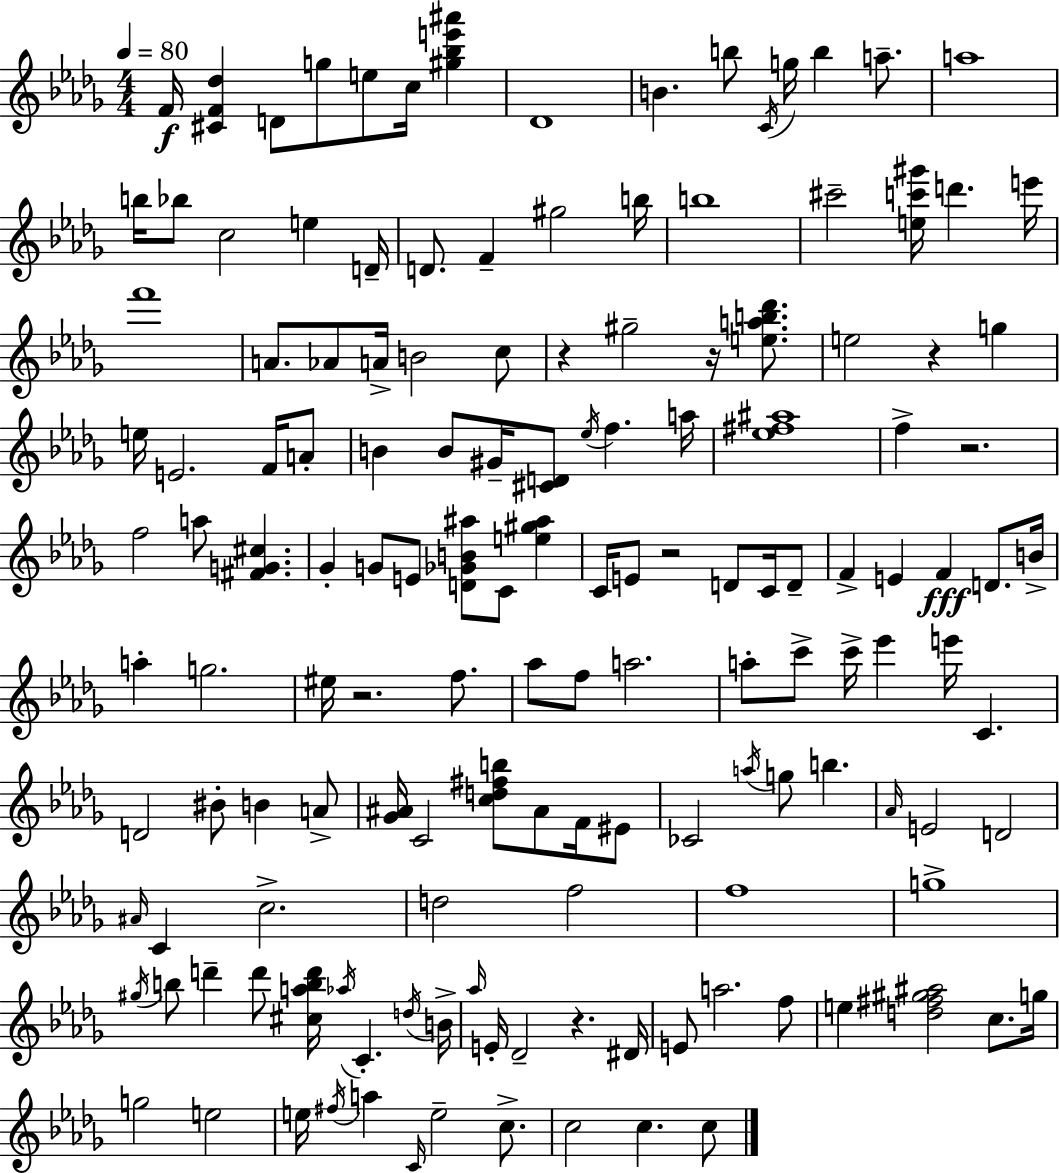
X:1
T:
M:4/4
L:1/8
Q:1/4=80
K:Bbm
!f!F/2 [^CFd]2 =D =g =e =c/2 [^gb=e'^a']2 | D8 | =B3 =b {/C/2} =g/2 =b2 !tenuto!=a3/2 | =a8 |
=b/2 _b c4 =e2 !tenuto!=D/2 | =D3/2 !tenuto!F2 ^g4 =b/2 | =b8 | !tenuto!^c'4 [=e=c'^g']/2 =d'3 =e'/2 |
f'8 | =A3/2 _A !accent!=A/2 =B4 c | z2 !tenuto!^g4 z/2 [=e=a=bd']3/2 | =e4 z2 =g2 |
=e/2 =E6 F/2 .=A | =B2 =B !tenuto!^G/2 [^C=D] {/e/2} f3 =a/2 | [e^f^a]8 | !accent!f2 z6 |
f4 =a [^F=G^c]3 | .G2 =G =E [=D_G=B^a] C [=e^g^a]2 | C/2 =E z4 =D C/2 !tenuto!=D | !accent!F2 =E2 !fff!F2 =D3/2 !accent!=B/2 |
.=a2 =g6 | ^e/2 z6 f3/2 | a f =a6 | .=a !accent!c' !accent!c'/2 e'2 =e'/2 C3 |
=D4 .^B =B2 !accent!=A | [G^A]/2 C4 [c=d^f=b] ^A =F/2 ^E | _C4 {/=a/2} =g =b3 | {A/2} =E4 =D4 |
{^A/2} C2 !accent!c6 | =d4 f4 | f8 | !accent!=g8 |
{/^g/2} =b !tenuto!=d'2 =d' [^c=a=b=d']/2 {/_a/2} .=C3 {/=d/2} !accent!=B/2 | {a/2} .=E/2 !tenuto!D4 z3 ^D/2 | =E =a6 f | =e2 [=d^f^g^a]4 c3/2 =g/2 |
=g4 =e4 | =e/2 {/^f/2} =a2 {C/2} !tenuto!=e4 !accent!c3/2 | c4 c3 c |]